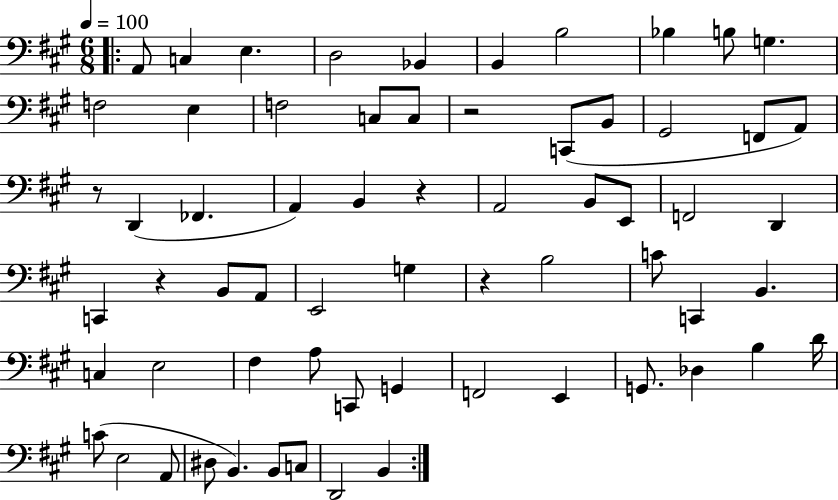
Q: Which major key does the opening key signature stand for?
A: A major